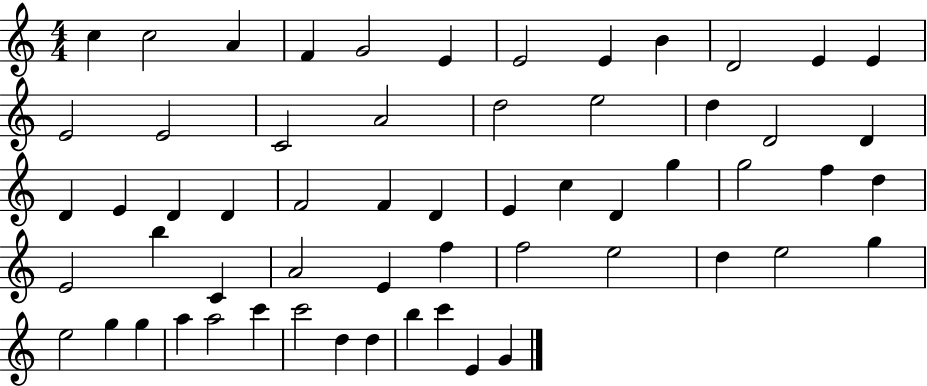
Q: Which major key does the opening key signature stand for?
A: C major